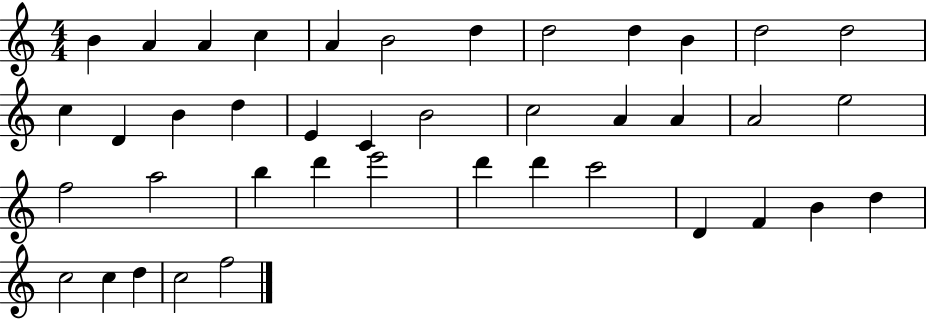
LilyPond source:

{
  \clef treble
  \numericTimeSignature
  \time 4/4
  \key c \major
  b'4 a'4 a'4 c''4 | a'4 b'2 d''4 | d''2 d''4 b'4 | d''2 d''2 | \break c''4 d'4 b'4 d''4 | e'4 c'4 b'2 | c''2 a'4 a'4 | a'2 e''2 | \break f''2 a''2 | b''4 d'''4 e'''2 | d'''4 d'''4 c'''2 | d'4 f'4 b'4 d''4 | \break c''2 c''4 d''4 | c''2 f''2 | \bar "|."
}